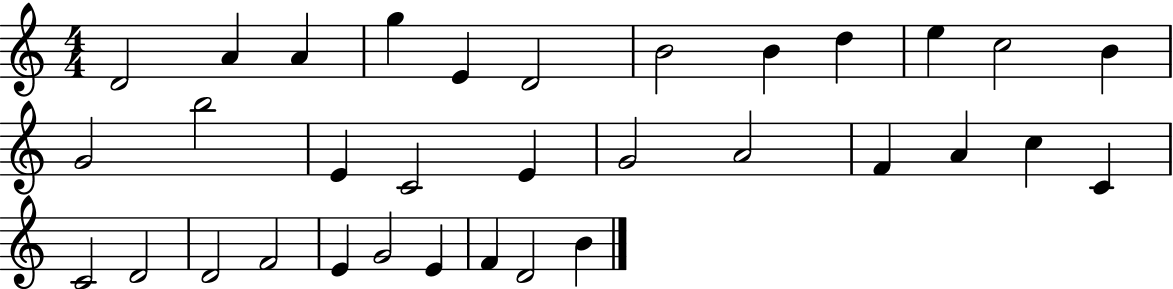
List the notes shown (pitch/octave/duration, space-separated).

D4/h A4/q A4/q G5/q E4/q D4/h B4/h B4/q D5/q E5/q C5/h B4/q G4/h B5/h E4/q C4/h E4/q G4/h A4/h F4/q A4/q C5/q C4/q C4/h D4/h D4/h F4/h E4/q G4/h E4/q F4/q D4/h B4/q